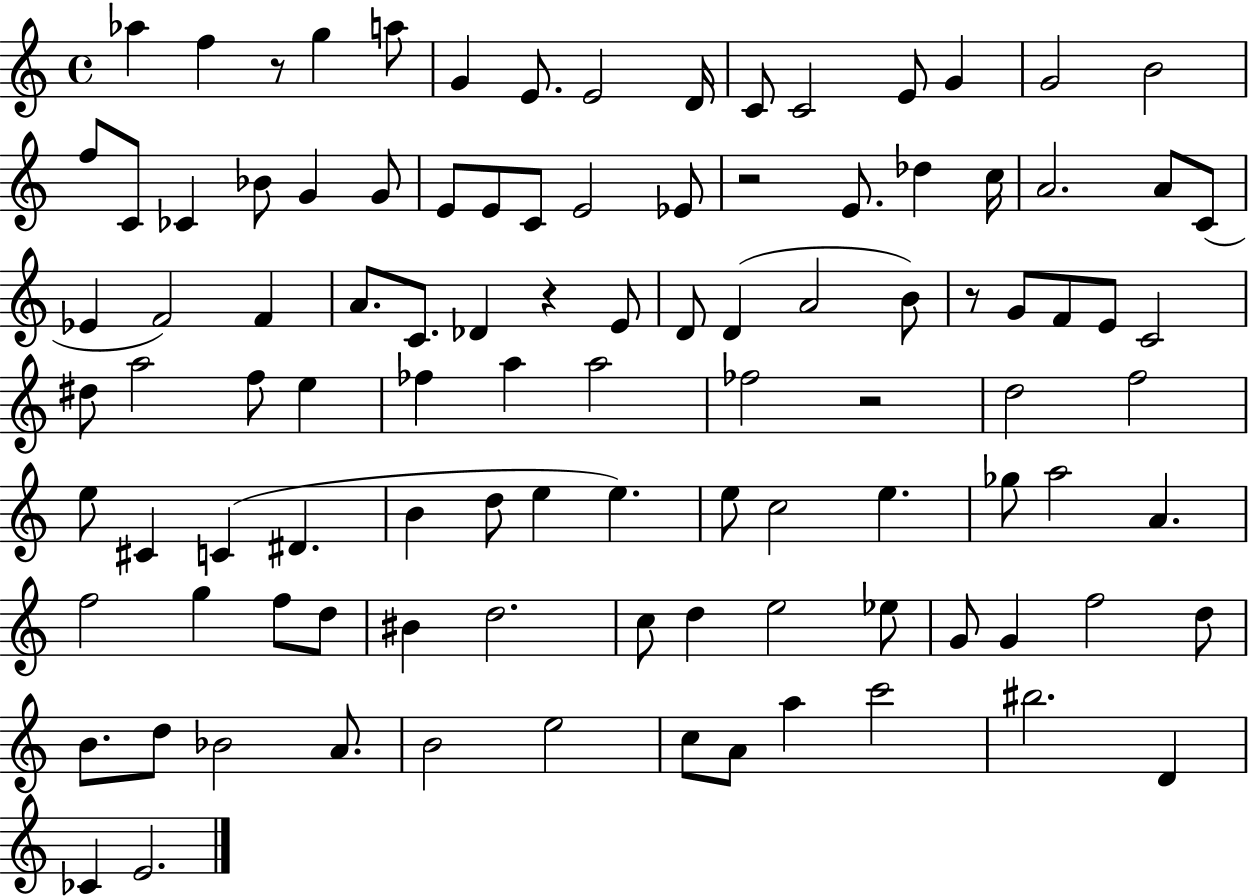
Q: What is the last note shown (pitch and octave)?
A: E4